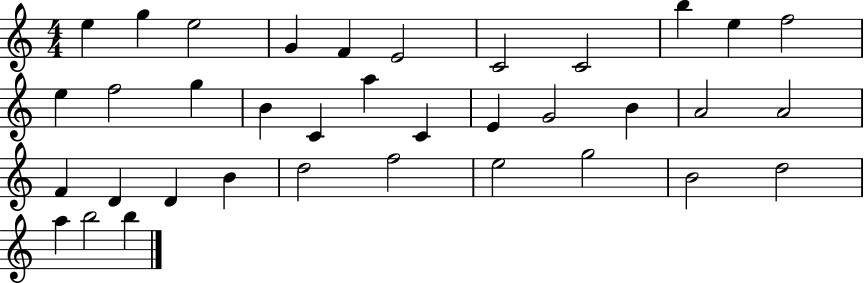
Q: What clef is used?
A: treble